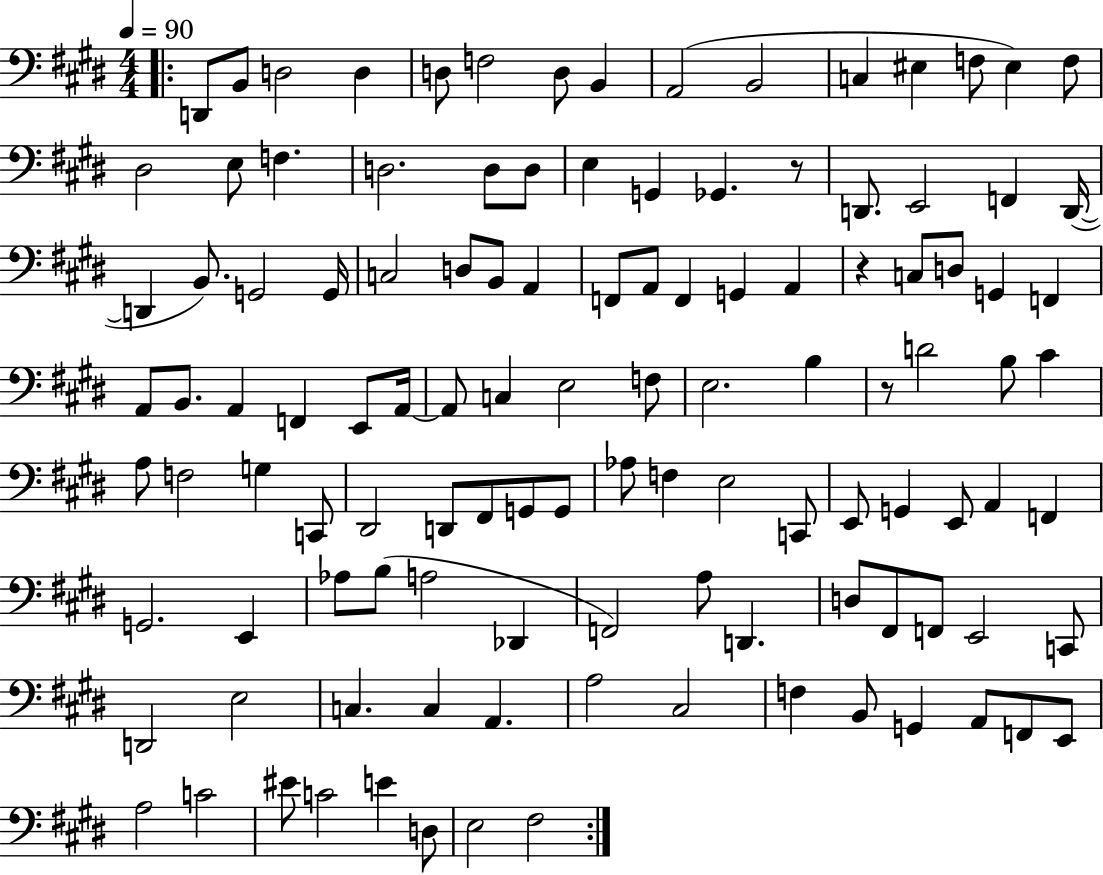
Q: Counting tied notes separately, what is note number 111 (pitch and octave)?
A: D3